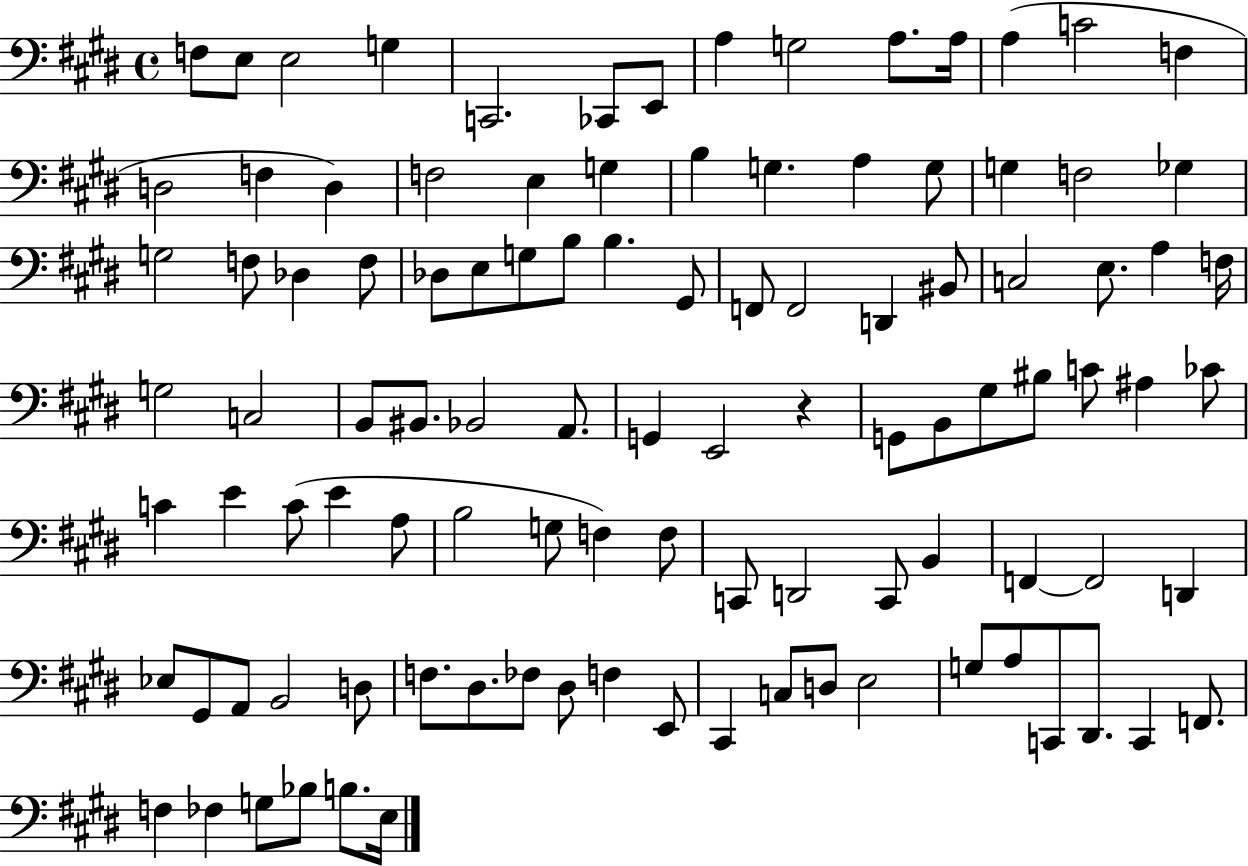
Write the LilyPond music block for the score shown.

{
  \clef bass
  \time 4/4
  \defaultTimeSignature
  \key e \major
  f8 e8 e2 g4 | c,2. ces,8 e,8 | a4 g2 a8. a16 | a4( c'2 f4 | \break d2 f4 d4) | f2 e4 g4 | b4 g4. a4 g8 | g4 f2 ges4 | \break g2 f8 des4 f8 | des8 e8 g8 b8 b4. gis,8 | f,8 f,2 d,4 bis,8 | c2 e8. a4 f16 | \break g2 c2 | b,8 bis,8. bes,2 a,8. | g,4 e,2 r4 | g,8 b,8 gis8 bis8 c'8 ais4 ces'8 | \break c'4 e'4 c'8( e'4 a8 | b2 g8 f4) f8 | c,8 d,2 c,8 b,4 | f,4~ f,2 d,4 | \break ees8 gis,8 a,8 b,2 d8 | f8. dis8. fes8 dis8 f4 e,8 | cis,4 c8 d8 e2 | g8 a8 c,8 dis,8. c,4 f,8. | \break f4 fes4 g8 bes8 b8. e16 | \bar "|."
}